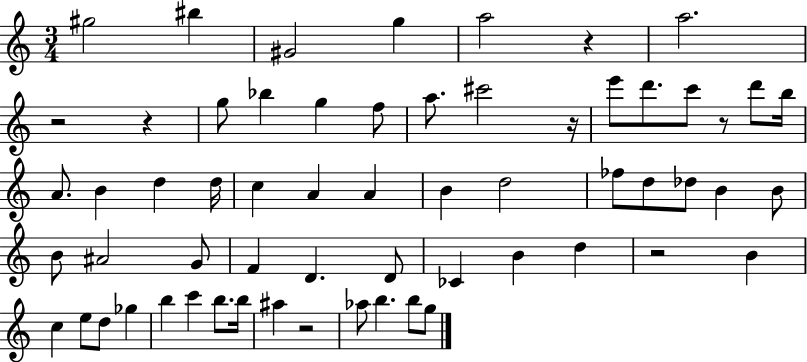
{
  \clef treble
  \numericTimeSignature
  \time 3/4
  \key c \major
  gis''2 bis''4 | gis'2 g''4 | a''2 r4 | a''2. | \break r2 r4 | g''8 bes''4 g''4 f''8 | a''8. cis'''2 r16 | e'''8 d'''8. c'''8 r8 d'''8 b''16 | \break a'8. b'4 d''4 d''16 | c''4 a'4 a'4 | b'4 d''2 | fes''8 d''8 des''8 b'4 b'8 | \break b'8 ais'2 g'8 | f'4 d'4. d'8 | ces'4 b'4 d''4 | r2 b'4 | \break c''4 e''8 d''8 ges''4 | b''4 c'''4 b''8. b''16 | ais''4 r2 | aes''8 b''4. b''8 g''8 | \break \bar "|."
}